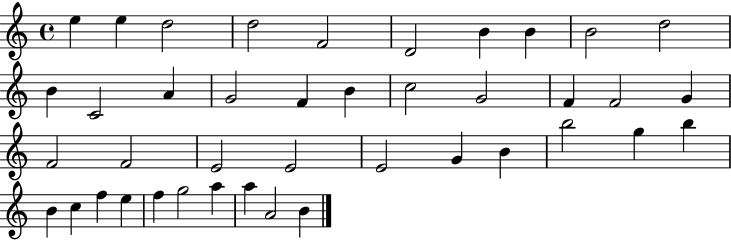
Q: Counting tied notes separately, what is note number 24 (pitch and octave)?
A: E4